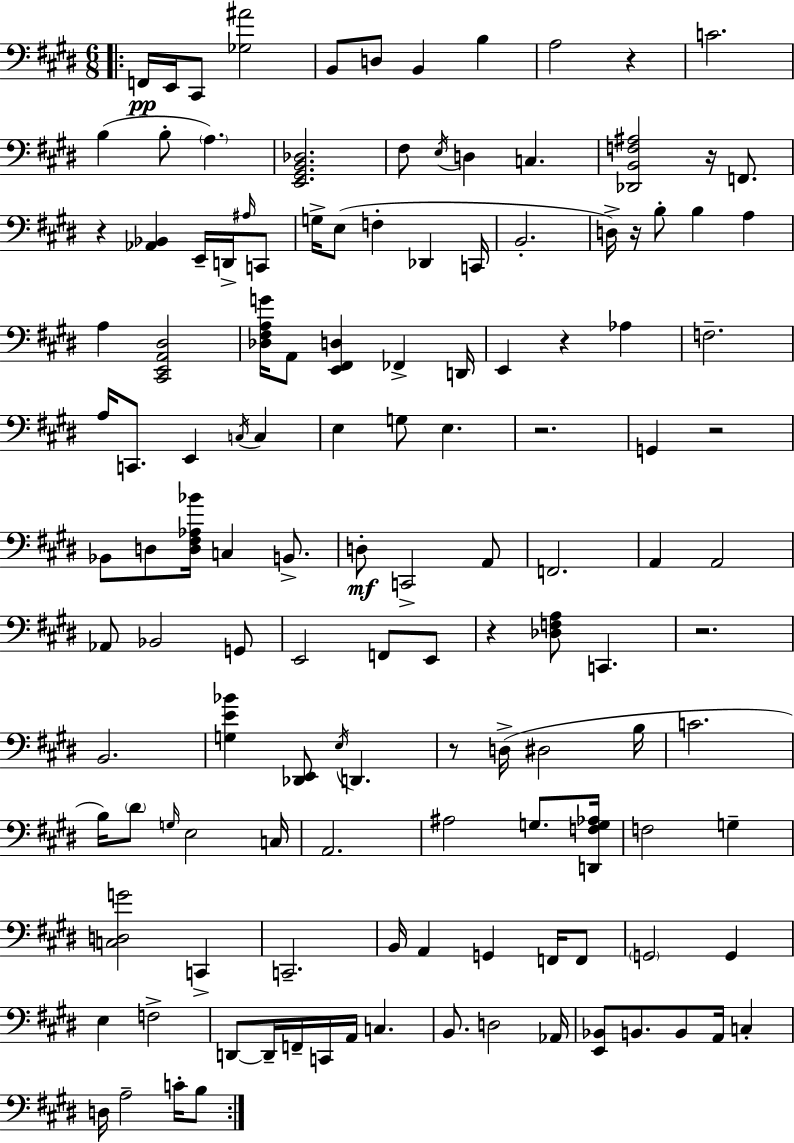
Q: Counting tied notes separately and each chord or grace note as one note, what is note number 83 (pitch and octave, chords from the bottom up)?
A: B3